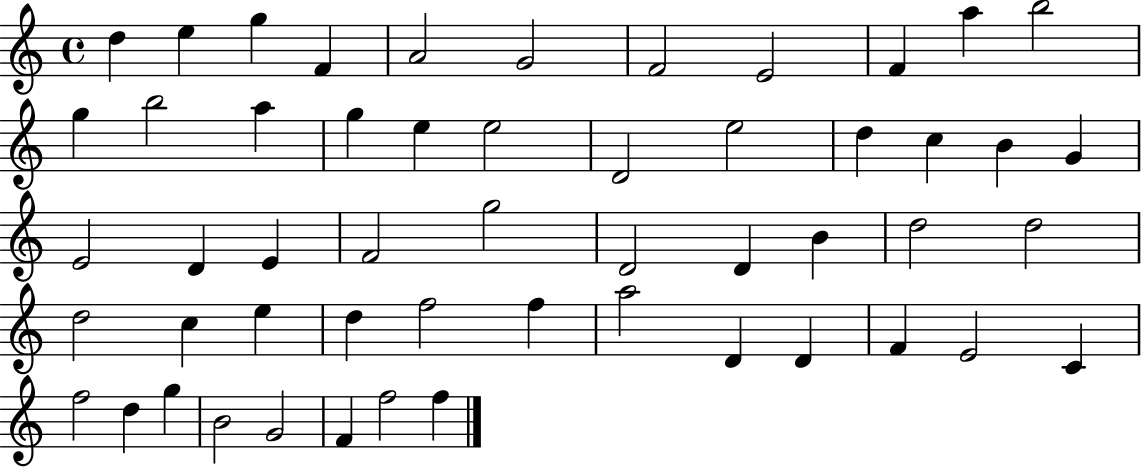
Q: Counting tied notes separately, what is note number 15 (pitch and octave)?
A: G5